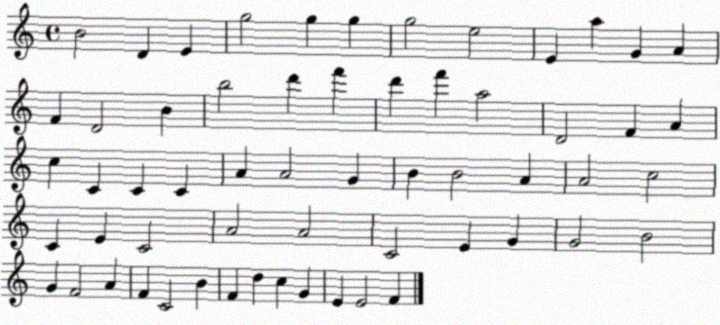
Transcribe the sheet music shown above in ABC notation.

X:1
T:
M:C
L:1/8
K:C
B4 D2 E2 | g4 g2 g2 | g4 e4 | E2 a2 G2 A2 |
F2 D4 B2 | b4 d'2 f'2 | d'2 f'2 a4 | D4 F2 A2 |
c2 C2 C2 C2 | A2 A4 G2 | B2 B4 A2 | A4 c4 |
C2 E2 C4 | A4 A4 | C4 E2 G2 | G4 B4 |
G2 F4 A2 | F2 C4 B2 | F2 d2 c2 G2 | E2 E4 F2 |]